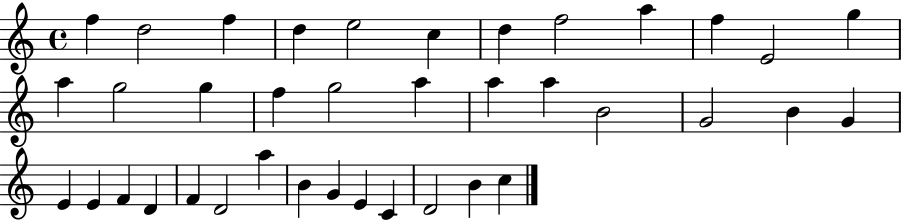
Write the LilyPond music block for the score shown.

{
  \clef treble
  \time 4/4
  \defaultTimeSignature
  \key c \major
  f''4 d''2 f''4 | d''4 e''2 c''4 | d''4 f''2 a''4 | f''4 e'2 g''4 | \break a''4 g''2 g''4 | f''4 g''2 a''4 | a''4 a''4 b'2 | g'2 b'4 g'4 | \break e'4 e'4 f'4 d'4 | f'4 d'2 a''4 | b'4 g'4 e'4 c'4 | d'2 b'4 c''4 | \break \bar "|."
}